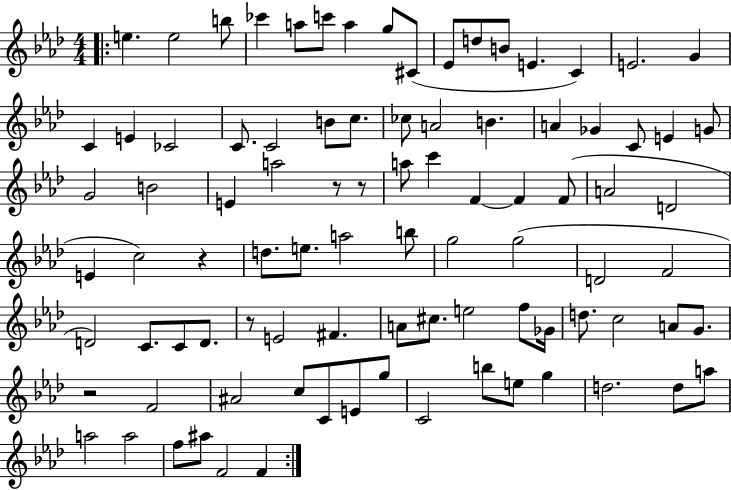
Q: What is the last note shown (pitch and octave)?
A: F4